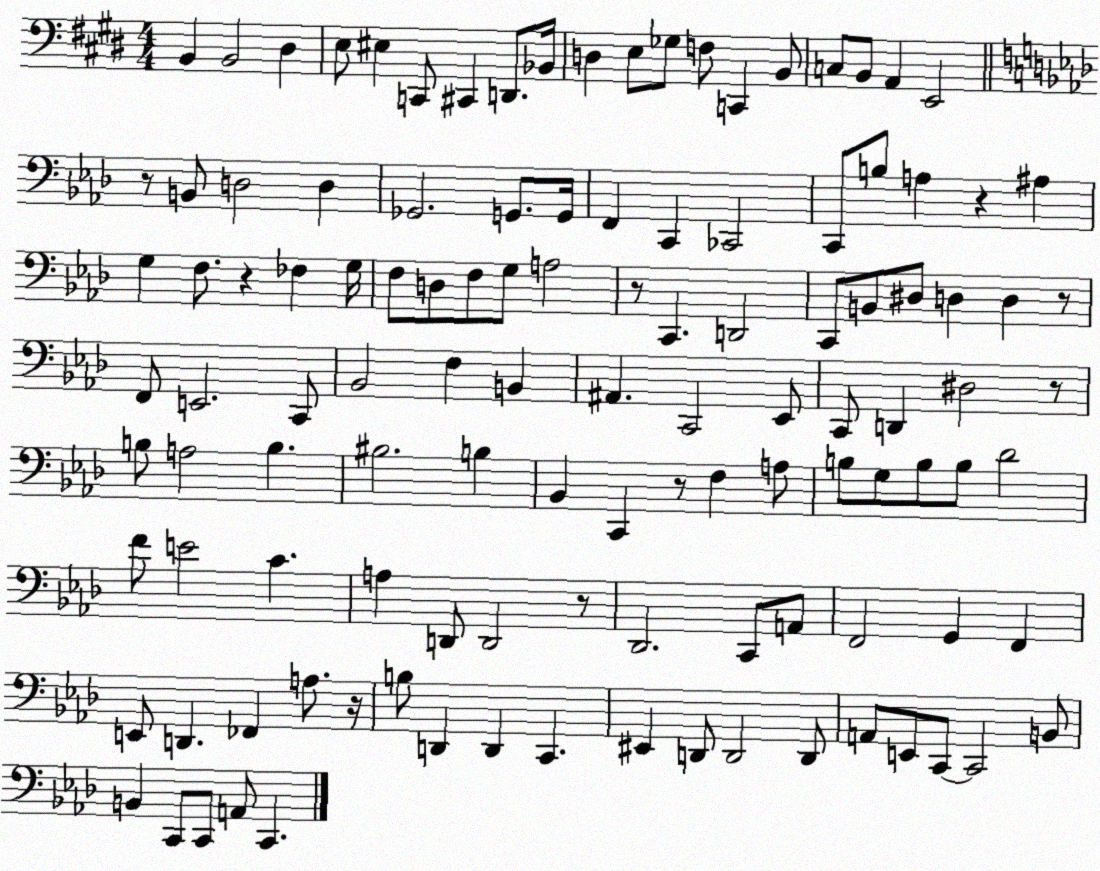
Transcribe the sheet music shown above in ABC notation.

X:1
T:
M:4/4
L:1/8
K:E clef=bass
B,,2 B,,4 D,2 | E, ^E,2 =C,, ^C,,2 =D,,3/2 _B,,/2 | =D,2 E, _G, =F, =C,,2 B,, | =C, B,, A,,2 E,,4 ||
K:Fm clef=bass
z =B,, =D,4 =D,2 | _G,,6 =G,,3/2 =G,,/2 | F,,2 C,,2 _C,,4 | C,, =B, =A,2 z2 ^A,2 |
G,2 F,3/2 z2 _F,2 G,/2 | F, =D, F, G, =A,4 | z C,,3 =D,,4 | C,, =B,, ^D, =D,2 =D,2 z |
F,, =E,,6 C,, | B,,4 F,2 =B,,2 | ^A,,3 C,,4 E,, | C,, =D,,2 ^D,4 z |
=B, =A,4 =B,3 | ^B,6 =B,2 | B,,2 C,,2 z F,2 =A, | =B, G, =B, =B, D4 |
F =E4 C3 | =A,2 =D,, =D,,4 z | D,,6 C,, =A,, | F,,4 G,,2 F,,2 |
=E,, =D,,3 _F,,2 =A,3/2 z/2 | =B, =D,,2 =D,,2 C,,3 | ^E,,2 =D,, =D,,4 =D,, | =A,, =E,, C,,- C,,4 =B,, |
=B,,2 C,, C,, =A,, C,,3 |]